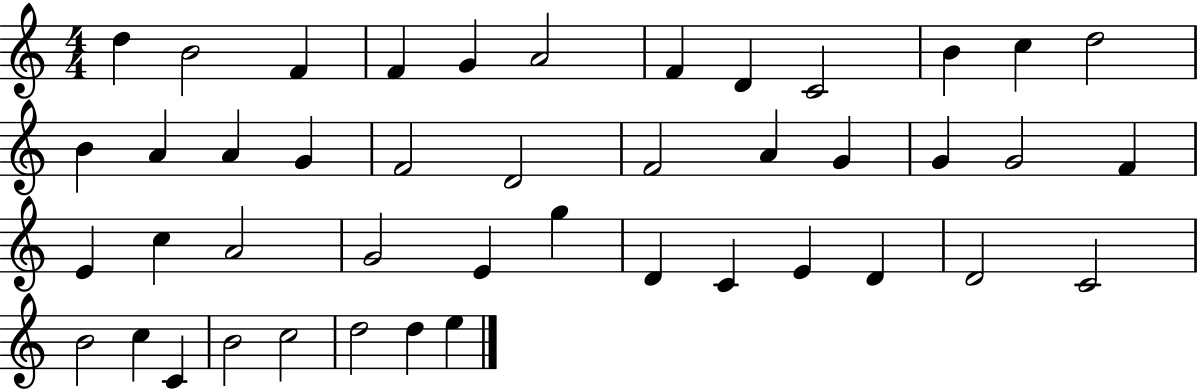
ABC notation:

X:1
T:
M:4/4
L:1/8
K:C
d2 B4 F2 | F2 G2 A4 | F2 D2 C4 | B2 c2 d4 |
B2 A2 A2 G2 | F4 D4 | F4 A2 G2 | G2 G4 F2 |
E2 c2 A4 | G4 E2 g2 | D2 C2 E2 D2 | D4 C4 |
B4 c2 C2 | B4 c4 | d4 d2 e2 |]